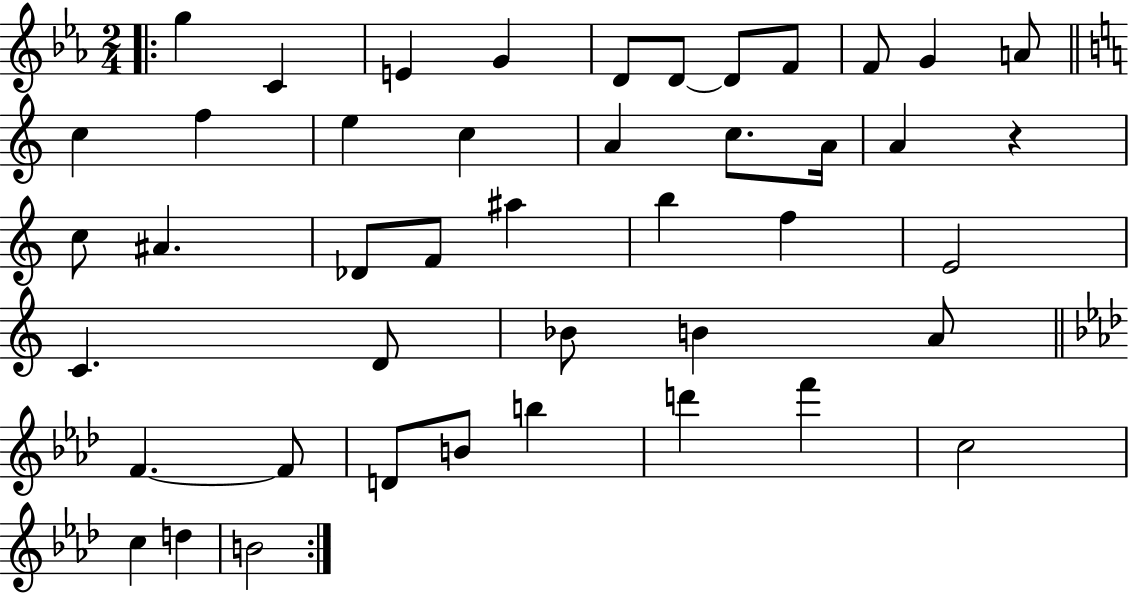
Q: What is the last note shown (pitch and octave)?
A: B4